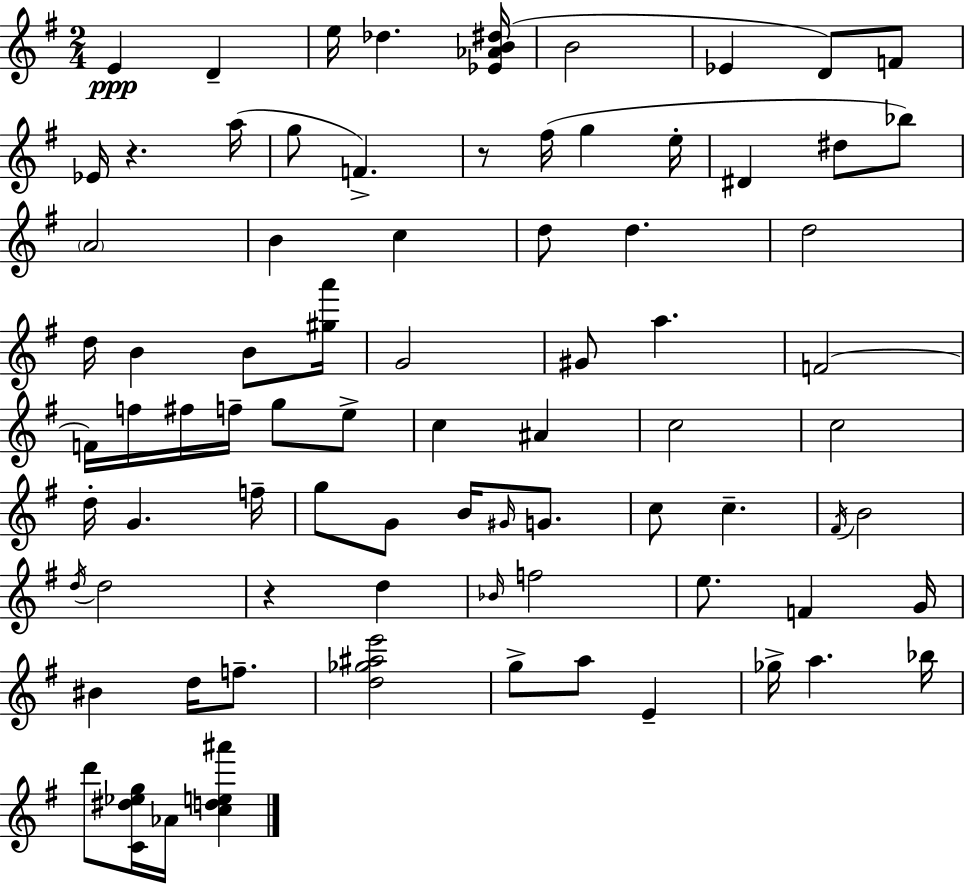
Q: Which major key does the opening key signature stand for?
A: G major